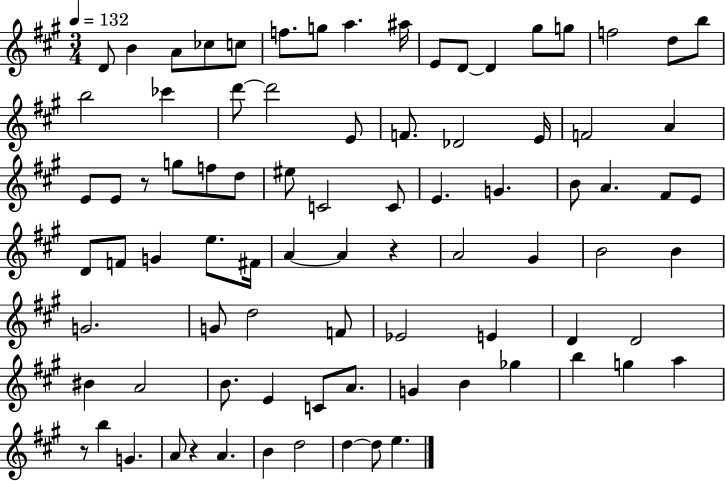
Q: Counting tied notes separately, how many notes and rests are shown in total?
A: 85